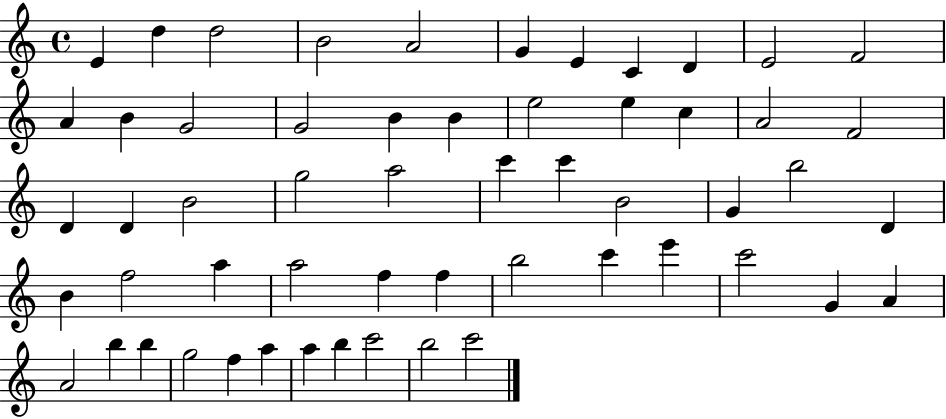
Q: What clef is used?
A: treble